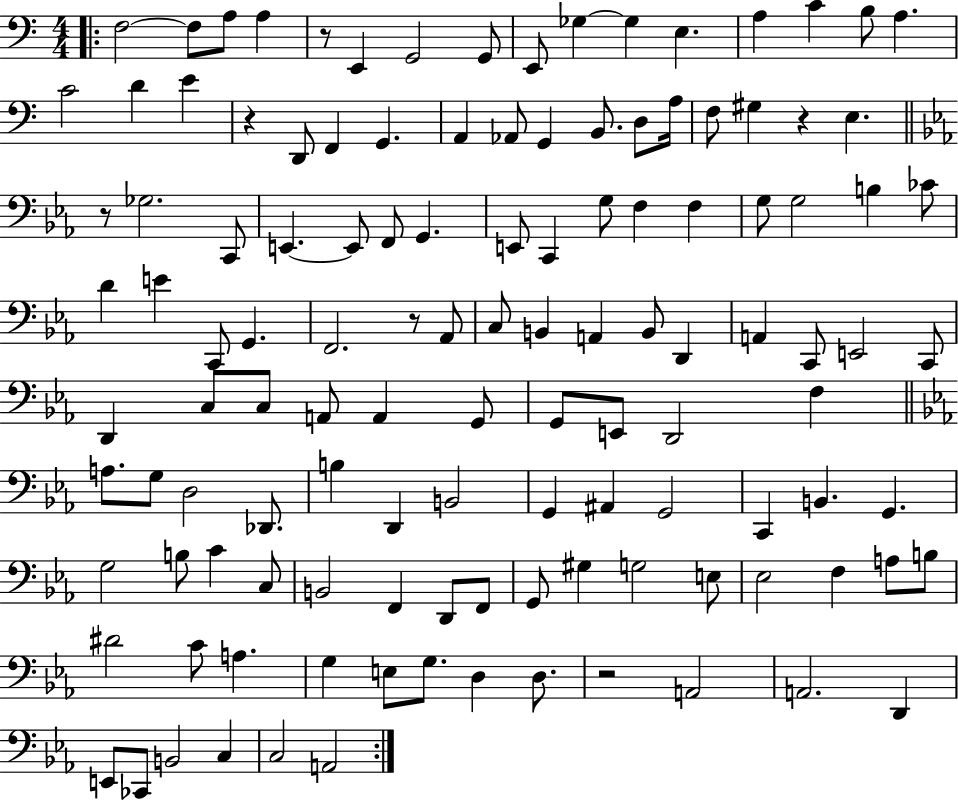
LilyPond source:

{
  \clef bass
  \numericTimeSignature
  \time 4/4
  \key c \major
  \repeat volta 2 { \bar ".|:" f2~ f8 a8 a4 | r8 e,4 g,2 g,8 | e,8 ges4~ ges4 e4. | a4 c'4 b8 a4. | \break c'2 d'4 e'4 | r4 d,8 f,4 g,4. | a,4 aes,8 g,4 b,8. d8 a16 | f8 gis4 r4 e4. | \break \bar "||" \break \key ees \major r8 ges2. c,8 | e,4.~ e,8 f,8 g,4. | e,8 c,4 g8 f4 f4 | g8 g2 b4 ces'8 | \break d'4 e'4 c,8 g,4. | f,2. r8 aes,8 | c8 b,4 a,4 b,8 d,4 | a,4 c,8 e,2 c,8 | \break d,4 c8 c8 a,8 a,4 g,8 | g,8 e,8 d,2 f4 | \bar "||" \break \key c \minor a8. g8 d2 des,8. | b4 d,4 b,2 | g,4 ais,4 g,2 | c,4 b,4. g,4. | \break g2 b8 c'4 c8 | b,2 f,4 d,8 f,8 | g,8 gis4 g2 e8 | ees2 f4 a8 b8 | \break dis'2 c'8 a4. | g4 e8 g8. d4 d8. | r2 a,2 | a,2. d,4 | \break e,8 ces,8 b,2 c4 | c2 a,2 | }
}